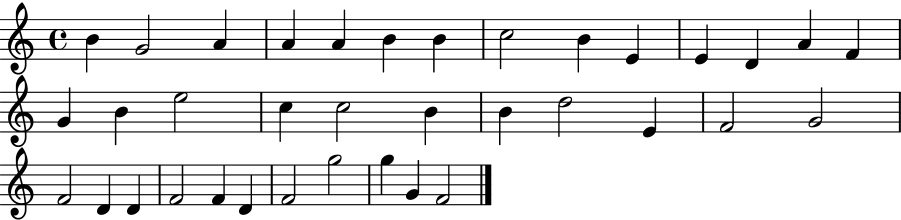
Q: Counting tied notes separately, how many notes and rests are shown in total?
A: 36